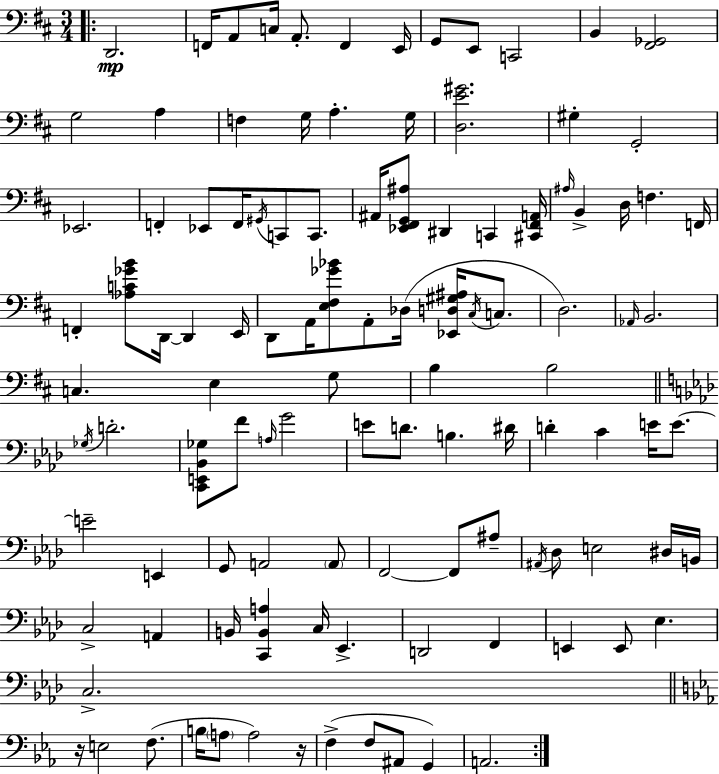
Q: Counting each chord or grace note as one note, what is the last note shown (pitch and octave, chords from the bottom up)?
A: A2